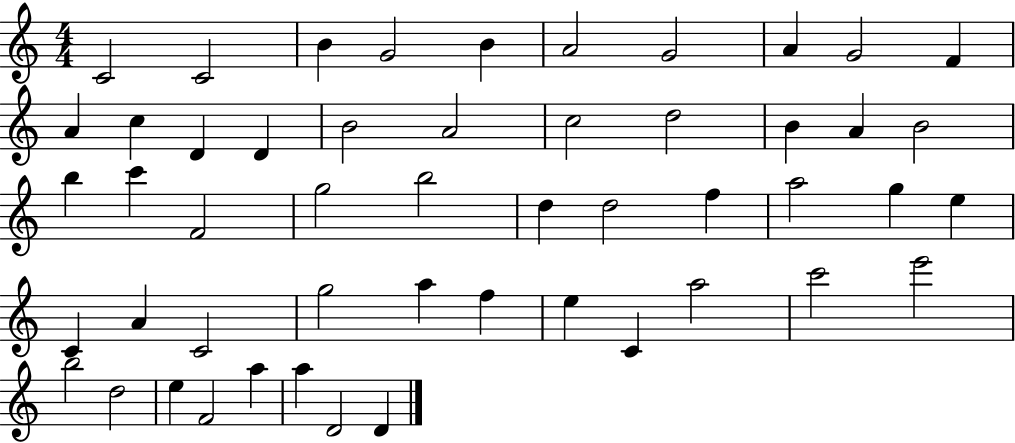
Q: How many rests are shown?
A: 0